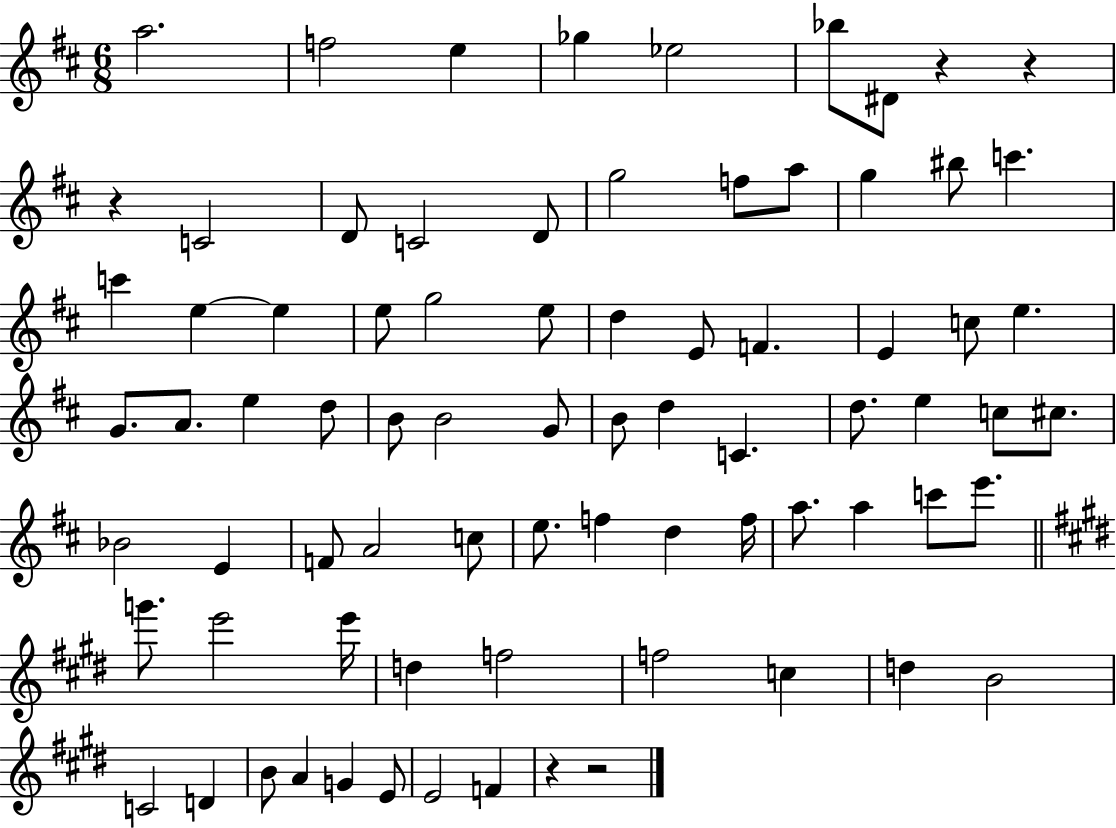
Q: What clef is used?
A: treble